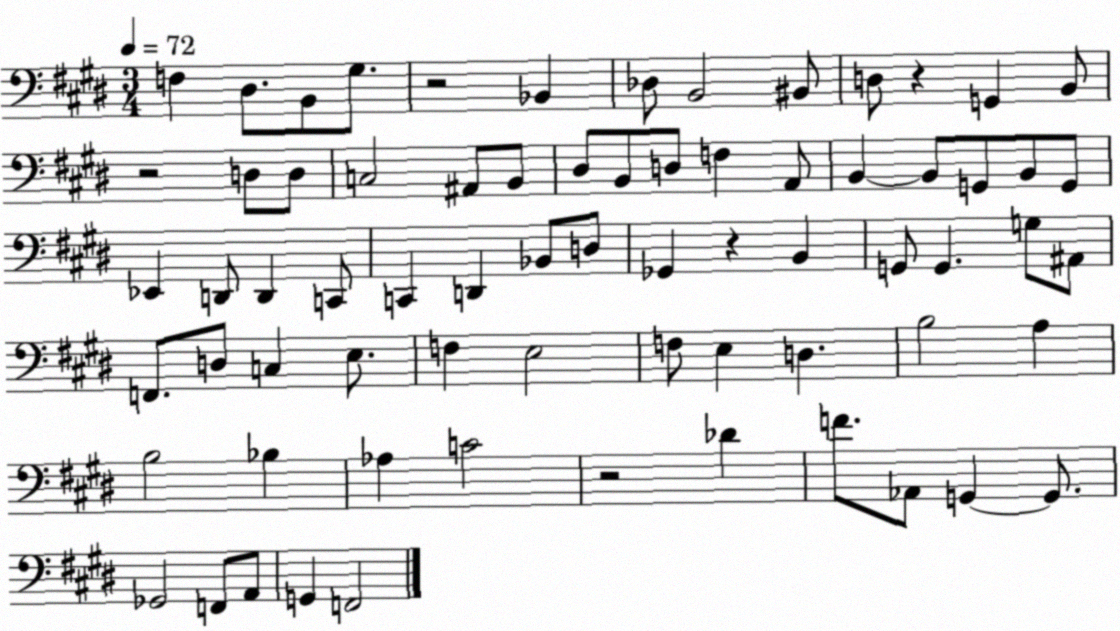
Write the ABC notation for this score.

X:1
T:
M:3/4
L:1/8
Q:1/4=72
K:E clef=bass
=F,2 D,3/2 B,, G,3/2 | z4 _B,,2 | _D, B,,4 ^B,, | =D, z2 =G,,2 B,, |
z4 =D, =D, | =C,4 ^A,, B,, | D, B,, =D, =F,2 A,, | B,,2- B,, =G,, B,, =G,, |
_E,,2 =D,, =D,,2 =C,, | =C,,2 =D,,2 _B,, =D, | _G,,2 z2 B,,2 | =G,, =G,,3 =G, ^A,, |
=F,,3/2 =D, =C,2 E,3/2 | =F,2 E,4 | =F, E,2 =D,3 | B,4 A,2 |
B,4 _B,2 | _A,2 =C4 | z4 _D2 | =F3/2 _A,, =G,,2- =G,,3/2 |
_G,,4 =F,, A,, | =G,,2 =F,,4 |]